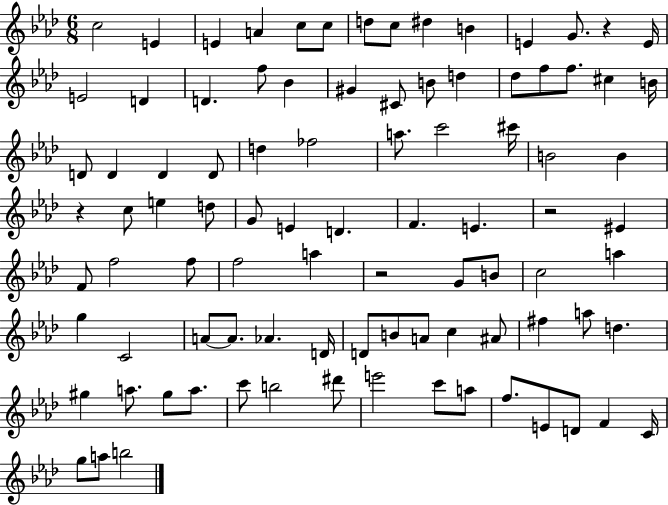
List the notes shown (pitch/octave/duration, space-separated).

C5/h E4/q E4/q A4/q C5/e C5/e D5/e C5/e D#5/q B4/q E4/q G4/e. R/q E4/s E4/h D4/q D4/q. F5/e Bb4/q G#4/q C#4/e B4/e D5/q Db5/e F5/e F5/e. C#5/q B4/s D4/e D4/q D4/q D4/e D5/q Fb5/h A5/e. C6/h C#6/s B4/h B4/q R/q C5/e E5/q D5/e G4/e E4/q D4/q. F4/q. E4/q. R/h E#4/q F4/e F5/h F5/e F5/h A5/q R/h G4/e B4/e C5/h A5/q G5/q C4/h A4/e A4/e. Ab4/q. D4/s D4/e B4/e A4/e C5/q A#4/e F#5/q A5/e D5/q. G#5/q A5/e. G#5/e A5/e. C6/e B5/h D#6/e E6/h C6/e A5/e F5/e. E4/e D4/e F4/q C4/s G5/e A5/e B5/h